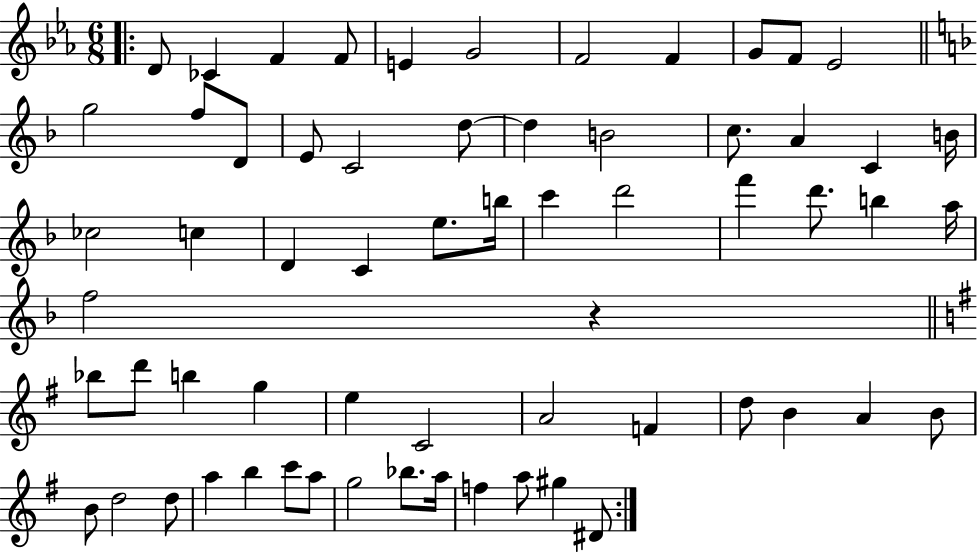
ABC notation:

X:1
T:
M:6/8
L:1/8
K:Eb
|: D _C2 F2 F | =E2 G4 | F4 F2 | G F E4 ||
K:F
g4 f D | E C4 d- | d2 =B4 | c3/2 A2 C2 =B/2 |
_c4 =c2 | D2 C2 e3/2 =b/2 | c'2 d'4 | f'2 d'3/2 =b2 a/2 |
f4 z2 ||
K:G
_b d' =b2 g2 | e2 C4 | A4 =F2 | d B2 A2 B |
B d4 d | a2 b2 c' a | g4 _b3/2 a/2 | =f2 a ^g2 ^D :|